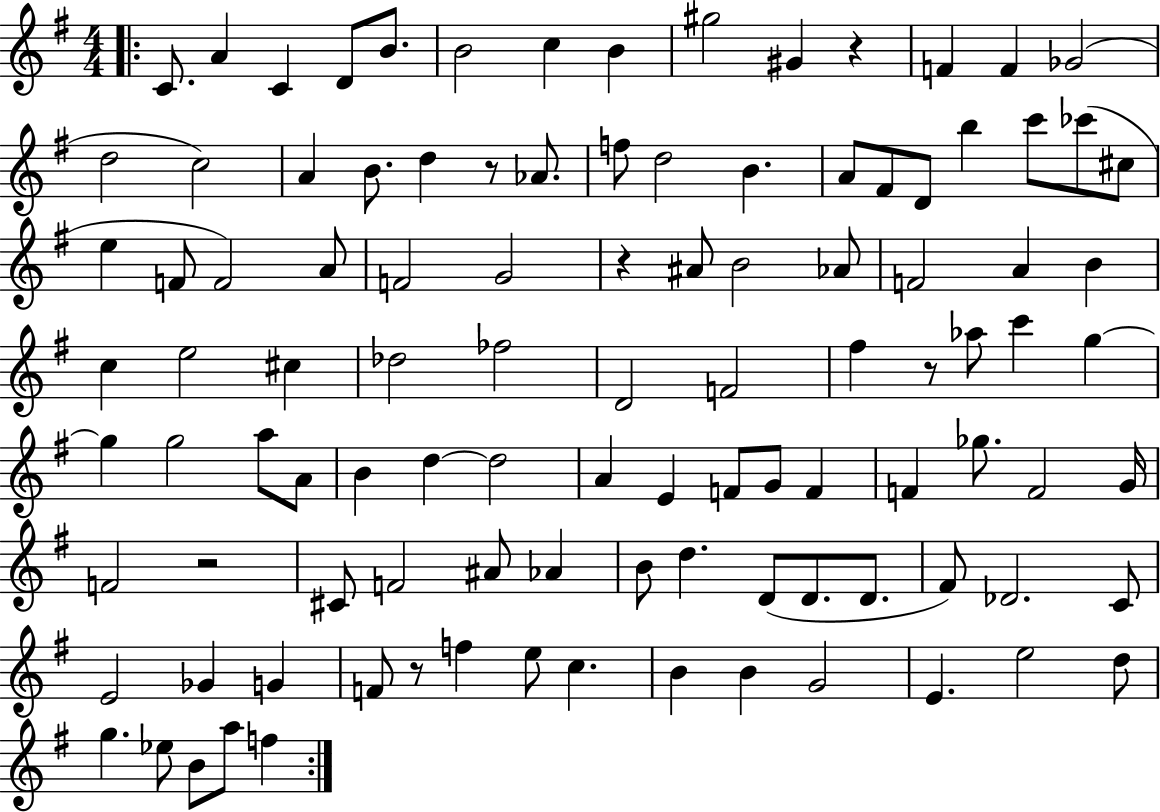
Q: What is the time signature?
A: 4/4